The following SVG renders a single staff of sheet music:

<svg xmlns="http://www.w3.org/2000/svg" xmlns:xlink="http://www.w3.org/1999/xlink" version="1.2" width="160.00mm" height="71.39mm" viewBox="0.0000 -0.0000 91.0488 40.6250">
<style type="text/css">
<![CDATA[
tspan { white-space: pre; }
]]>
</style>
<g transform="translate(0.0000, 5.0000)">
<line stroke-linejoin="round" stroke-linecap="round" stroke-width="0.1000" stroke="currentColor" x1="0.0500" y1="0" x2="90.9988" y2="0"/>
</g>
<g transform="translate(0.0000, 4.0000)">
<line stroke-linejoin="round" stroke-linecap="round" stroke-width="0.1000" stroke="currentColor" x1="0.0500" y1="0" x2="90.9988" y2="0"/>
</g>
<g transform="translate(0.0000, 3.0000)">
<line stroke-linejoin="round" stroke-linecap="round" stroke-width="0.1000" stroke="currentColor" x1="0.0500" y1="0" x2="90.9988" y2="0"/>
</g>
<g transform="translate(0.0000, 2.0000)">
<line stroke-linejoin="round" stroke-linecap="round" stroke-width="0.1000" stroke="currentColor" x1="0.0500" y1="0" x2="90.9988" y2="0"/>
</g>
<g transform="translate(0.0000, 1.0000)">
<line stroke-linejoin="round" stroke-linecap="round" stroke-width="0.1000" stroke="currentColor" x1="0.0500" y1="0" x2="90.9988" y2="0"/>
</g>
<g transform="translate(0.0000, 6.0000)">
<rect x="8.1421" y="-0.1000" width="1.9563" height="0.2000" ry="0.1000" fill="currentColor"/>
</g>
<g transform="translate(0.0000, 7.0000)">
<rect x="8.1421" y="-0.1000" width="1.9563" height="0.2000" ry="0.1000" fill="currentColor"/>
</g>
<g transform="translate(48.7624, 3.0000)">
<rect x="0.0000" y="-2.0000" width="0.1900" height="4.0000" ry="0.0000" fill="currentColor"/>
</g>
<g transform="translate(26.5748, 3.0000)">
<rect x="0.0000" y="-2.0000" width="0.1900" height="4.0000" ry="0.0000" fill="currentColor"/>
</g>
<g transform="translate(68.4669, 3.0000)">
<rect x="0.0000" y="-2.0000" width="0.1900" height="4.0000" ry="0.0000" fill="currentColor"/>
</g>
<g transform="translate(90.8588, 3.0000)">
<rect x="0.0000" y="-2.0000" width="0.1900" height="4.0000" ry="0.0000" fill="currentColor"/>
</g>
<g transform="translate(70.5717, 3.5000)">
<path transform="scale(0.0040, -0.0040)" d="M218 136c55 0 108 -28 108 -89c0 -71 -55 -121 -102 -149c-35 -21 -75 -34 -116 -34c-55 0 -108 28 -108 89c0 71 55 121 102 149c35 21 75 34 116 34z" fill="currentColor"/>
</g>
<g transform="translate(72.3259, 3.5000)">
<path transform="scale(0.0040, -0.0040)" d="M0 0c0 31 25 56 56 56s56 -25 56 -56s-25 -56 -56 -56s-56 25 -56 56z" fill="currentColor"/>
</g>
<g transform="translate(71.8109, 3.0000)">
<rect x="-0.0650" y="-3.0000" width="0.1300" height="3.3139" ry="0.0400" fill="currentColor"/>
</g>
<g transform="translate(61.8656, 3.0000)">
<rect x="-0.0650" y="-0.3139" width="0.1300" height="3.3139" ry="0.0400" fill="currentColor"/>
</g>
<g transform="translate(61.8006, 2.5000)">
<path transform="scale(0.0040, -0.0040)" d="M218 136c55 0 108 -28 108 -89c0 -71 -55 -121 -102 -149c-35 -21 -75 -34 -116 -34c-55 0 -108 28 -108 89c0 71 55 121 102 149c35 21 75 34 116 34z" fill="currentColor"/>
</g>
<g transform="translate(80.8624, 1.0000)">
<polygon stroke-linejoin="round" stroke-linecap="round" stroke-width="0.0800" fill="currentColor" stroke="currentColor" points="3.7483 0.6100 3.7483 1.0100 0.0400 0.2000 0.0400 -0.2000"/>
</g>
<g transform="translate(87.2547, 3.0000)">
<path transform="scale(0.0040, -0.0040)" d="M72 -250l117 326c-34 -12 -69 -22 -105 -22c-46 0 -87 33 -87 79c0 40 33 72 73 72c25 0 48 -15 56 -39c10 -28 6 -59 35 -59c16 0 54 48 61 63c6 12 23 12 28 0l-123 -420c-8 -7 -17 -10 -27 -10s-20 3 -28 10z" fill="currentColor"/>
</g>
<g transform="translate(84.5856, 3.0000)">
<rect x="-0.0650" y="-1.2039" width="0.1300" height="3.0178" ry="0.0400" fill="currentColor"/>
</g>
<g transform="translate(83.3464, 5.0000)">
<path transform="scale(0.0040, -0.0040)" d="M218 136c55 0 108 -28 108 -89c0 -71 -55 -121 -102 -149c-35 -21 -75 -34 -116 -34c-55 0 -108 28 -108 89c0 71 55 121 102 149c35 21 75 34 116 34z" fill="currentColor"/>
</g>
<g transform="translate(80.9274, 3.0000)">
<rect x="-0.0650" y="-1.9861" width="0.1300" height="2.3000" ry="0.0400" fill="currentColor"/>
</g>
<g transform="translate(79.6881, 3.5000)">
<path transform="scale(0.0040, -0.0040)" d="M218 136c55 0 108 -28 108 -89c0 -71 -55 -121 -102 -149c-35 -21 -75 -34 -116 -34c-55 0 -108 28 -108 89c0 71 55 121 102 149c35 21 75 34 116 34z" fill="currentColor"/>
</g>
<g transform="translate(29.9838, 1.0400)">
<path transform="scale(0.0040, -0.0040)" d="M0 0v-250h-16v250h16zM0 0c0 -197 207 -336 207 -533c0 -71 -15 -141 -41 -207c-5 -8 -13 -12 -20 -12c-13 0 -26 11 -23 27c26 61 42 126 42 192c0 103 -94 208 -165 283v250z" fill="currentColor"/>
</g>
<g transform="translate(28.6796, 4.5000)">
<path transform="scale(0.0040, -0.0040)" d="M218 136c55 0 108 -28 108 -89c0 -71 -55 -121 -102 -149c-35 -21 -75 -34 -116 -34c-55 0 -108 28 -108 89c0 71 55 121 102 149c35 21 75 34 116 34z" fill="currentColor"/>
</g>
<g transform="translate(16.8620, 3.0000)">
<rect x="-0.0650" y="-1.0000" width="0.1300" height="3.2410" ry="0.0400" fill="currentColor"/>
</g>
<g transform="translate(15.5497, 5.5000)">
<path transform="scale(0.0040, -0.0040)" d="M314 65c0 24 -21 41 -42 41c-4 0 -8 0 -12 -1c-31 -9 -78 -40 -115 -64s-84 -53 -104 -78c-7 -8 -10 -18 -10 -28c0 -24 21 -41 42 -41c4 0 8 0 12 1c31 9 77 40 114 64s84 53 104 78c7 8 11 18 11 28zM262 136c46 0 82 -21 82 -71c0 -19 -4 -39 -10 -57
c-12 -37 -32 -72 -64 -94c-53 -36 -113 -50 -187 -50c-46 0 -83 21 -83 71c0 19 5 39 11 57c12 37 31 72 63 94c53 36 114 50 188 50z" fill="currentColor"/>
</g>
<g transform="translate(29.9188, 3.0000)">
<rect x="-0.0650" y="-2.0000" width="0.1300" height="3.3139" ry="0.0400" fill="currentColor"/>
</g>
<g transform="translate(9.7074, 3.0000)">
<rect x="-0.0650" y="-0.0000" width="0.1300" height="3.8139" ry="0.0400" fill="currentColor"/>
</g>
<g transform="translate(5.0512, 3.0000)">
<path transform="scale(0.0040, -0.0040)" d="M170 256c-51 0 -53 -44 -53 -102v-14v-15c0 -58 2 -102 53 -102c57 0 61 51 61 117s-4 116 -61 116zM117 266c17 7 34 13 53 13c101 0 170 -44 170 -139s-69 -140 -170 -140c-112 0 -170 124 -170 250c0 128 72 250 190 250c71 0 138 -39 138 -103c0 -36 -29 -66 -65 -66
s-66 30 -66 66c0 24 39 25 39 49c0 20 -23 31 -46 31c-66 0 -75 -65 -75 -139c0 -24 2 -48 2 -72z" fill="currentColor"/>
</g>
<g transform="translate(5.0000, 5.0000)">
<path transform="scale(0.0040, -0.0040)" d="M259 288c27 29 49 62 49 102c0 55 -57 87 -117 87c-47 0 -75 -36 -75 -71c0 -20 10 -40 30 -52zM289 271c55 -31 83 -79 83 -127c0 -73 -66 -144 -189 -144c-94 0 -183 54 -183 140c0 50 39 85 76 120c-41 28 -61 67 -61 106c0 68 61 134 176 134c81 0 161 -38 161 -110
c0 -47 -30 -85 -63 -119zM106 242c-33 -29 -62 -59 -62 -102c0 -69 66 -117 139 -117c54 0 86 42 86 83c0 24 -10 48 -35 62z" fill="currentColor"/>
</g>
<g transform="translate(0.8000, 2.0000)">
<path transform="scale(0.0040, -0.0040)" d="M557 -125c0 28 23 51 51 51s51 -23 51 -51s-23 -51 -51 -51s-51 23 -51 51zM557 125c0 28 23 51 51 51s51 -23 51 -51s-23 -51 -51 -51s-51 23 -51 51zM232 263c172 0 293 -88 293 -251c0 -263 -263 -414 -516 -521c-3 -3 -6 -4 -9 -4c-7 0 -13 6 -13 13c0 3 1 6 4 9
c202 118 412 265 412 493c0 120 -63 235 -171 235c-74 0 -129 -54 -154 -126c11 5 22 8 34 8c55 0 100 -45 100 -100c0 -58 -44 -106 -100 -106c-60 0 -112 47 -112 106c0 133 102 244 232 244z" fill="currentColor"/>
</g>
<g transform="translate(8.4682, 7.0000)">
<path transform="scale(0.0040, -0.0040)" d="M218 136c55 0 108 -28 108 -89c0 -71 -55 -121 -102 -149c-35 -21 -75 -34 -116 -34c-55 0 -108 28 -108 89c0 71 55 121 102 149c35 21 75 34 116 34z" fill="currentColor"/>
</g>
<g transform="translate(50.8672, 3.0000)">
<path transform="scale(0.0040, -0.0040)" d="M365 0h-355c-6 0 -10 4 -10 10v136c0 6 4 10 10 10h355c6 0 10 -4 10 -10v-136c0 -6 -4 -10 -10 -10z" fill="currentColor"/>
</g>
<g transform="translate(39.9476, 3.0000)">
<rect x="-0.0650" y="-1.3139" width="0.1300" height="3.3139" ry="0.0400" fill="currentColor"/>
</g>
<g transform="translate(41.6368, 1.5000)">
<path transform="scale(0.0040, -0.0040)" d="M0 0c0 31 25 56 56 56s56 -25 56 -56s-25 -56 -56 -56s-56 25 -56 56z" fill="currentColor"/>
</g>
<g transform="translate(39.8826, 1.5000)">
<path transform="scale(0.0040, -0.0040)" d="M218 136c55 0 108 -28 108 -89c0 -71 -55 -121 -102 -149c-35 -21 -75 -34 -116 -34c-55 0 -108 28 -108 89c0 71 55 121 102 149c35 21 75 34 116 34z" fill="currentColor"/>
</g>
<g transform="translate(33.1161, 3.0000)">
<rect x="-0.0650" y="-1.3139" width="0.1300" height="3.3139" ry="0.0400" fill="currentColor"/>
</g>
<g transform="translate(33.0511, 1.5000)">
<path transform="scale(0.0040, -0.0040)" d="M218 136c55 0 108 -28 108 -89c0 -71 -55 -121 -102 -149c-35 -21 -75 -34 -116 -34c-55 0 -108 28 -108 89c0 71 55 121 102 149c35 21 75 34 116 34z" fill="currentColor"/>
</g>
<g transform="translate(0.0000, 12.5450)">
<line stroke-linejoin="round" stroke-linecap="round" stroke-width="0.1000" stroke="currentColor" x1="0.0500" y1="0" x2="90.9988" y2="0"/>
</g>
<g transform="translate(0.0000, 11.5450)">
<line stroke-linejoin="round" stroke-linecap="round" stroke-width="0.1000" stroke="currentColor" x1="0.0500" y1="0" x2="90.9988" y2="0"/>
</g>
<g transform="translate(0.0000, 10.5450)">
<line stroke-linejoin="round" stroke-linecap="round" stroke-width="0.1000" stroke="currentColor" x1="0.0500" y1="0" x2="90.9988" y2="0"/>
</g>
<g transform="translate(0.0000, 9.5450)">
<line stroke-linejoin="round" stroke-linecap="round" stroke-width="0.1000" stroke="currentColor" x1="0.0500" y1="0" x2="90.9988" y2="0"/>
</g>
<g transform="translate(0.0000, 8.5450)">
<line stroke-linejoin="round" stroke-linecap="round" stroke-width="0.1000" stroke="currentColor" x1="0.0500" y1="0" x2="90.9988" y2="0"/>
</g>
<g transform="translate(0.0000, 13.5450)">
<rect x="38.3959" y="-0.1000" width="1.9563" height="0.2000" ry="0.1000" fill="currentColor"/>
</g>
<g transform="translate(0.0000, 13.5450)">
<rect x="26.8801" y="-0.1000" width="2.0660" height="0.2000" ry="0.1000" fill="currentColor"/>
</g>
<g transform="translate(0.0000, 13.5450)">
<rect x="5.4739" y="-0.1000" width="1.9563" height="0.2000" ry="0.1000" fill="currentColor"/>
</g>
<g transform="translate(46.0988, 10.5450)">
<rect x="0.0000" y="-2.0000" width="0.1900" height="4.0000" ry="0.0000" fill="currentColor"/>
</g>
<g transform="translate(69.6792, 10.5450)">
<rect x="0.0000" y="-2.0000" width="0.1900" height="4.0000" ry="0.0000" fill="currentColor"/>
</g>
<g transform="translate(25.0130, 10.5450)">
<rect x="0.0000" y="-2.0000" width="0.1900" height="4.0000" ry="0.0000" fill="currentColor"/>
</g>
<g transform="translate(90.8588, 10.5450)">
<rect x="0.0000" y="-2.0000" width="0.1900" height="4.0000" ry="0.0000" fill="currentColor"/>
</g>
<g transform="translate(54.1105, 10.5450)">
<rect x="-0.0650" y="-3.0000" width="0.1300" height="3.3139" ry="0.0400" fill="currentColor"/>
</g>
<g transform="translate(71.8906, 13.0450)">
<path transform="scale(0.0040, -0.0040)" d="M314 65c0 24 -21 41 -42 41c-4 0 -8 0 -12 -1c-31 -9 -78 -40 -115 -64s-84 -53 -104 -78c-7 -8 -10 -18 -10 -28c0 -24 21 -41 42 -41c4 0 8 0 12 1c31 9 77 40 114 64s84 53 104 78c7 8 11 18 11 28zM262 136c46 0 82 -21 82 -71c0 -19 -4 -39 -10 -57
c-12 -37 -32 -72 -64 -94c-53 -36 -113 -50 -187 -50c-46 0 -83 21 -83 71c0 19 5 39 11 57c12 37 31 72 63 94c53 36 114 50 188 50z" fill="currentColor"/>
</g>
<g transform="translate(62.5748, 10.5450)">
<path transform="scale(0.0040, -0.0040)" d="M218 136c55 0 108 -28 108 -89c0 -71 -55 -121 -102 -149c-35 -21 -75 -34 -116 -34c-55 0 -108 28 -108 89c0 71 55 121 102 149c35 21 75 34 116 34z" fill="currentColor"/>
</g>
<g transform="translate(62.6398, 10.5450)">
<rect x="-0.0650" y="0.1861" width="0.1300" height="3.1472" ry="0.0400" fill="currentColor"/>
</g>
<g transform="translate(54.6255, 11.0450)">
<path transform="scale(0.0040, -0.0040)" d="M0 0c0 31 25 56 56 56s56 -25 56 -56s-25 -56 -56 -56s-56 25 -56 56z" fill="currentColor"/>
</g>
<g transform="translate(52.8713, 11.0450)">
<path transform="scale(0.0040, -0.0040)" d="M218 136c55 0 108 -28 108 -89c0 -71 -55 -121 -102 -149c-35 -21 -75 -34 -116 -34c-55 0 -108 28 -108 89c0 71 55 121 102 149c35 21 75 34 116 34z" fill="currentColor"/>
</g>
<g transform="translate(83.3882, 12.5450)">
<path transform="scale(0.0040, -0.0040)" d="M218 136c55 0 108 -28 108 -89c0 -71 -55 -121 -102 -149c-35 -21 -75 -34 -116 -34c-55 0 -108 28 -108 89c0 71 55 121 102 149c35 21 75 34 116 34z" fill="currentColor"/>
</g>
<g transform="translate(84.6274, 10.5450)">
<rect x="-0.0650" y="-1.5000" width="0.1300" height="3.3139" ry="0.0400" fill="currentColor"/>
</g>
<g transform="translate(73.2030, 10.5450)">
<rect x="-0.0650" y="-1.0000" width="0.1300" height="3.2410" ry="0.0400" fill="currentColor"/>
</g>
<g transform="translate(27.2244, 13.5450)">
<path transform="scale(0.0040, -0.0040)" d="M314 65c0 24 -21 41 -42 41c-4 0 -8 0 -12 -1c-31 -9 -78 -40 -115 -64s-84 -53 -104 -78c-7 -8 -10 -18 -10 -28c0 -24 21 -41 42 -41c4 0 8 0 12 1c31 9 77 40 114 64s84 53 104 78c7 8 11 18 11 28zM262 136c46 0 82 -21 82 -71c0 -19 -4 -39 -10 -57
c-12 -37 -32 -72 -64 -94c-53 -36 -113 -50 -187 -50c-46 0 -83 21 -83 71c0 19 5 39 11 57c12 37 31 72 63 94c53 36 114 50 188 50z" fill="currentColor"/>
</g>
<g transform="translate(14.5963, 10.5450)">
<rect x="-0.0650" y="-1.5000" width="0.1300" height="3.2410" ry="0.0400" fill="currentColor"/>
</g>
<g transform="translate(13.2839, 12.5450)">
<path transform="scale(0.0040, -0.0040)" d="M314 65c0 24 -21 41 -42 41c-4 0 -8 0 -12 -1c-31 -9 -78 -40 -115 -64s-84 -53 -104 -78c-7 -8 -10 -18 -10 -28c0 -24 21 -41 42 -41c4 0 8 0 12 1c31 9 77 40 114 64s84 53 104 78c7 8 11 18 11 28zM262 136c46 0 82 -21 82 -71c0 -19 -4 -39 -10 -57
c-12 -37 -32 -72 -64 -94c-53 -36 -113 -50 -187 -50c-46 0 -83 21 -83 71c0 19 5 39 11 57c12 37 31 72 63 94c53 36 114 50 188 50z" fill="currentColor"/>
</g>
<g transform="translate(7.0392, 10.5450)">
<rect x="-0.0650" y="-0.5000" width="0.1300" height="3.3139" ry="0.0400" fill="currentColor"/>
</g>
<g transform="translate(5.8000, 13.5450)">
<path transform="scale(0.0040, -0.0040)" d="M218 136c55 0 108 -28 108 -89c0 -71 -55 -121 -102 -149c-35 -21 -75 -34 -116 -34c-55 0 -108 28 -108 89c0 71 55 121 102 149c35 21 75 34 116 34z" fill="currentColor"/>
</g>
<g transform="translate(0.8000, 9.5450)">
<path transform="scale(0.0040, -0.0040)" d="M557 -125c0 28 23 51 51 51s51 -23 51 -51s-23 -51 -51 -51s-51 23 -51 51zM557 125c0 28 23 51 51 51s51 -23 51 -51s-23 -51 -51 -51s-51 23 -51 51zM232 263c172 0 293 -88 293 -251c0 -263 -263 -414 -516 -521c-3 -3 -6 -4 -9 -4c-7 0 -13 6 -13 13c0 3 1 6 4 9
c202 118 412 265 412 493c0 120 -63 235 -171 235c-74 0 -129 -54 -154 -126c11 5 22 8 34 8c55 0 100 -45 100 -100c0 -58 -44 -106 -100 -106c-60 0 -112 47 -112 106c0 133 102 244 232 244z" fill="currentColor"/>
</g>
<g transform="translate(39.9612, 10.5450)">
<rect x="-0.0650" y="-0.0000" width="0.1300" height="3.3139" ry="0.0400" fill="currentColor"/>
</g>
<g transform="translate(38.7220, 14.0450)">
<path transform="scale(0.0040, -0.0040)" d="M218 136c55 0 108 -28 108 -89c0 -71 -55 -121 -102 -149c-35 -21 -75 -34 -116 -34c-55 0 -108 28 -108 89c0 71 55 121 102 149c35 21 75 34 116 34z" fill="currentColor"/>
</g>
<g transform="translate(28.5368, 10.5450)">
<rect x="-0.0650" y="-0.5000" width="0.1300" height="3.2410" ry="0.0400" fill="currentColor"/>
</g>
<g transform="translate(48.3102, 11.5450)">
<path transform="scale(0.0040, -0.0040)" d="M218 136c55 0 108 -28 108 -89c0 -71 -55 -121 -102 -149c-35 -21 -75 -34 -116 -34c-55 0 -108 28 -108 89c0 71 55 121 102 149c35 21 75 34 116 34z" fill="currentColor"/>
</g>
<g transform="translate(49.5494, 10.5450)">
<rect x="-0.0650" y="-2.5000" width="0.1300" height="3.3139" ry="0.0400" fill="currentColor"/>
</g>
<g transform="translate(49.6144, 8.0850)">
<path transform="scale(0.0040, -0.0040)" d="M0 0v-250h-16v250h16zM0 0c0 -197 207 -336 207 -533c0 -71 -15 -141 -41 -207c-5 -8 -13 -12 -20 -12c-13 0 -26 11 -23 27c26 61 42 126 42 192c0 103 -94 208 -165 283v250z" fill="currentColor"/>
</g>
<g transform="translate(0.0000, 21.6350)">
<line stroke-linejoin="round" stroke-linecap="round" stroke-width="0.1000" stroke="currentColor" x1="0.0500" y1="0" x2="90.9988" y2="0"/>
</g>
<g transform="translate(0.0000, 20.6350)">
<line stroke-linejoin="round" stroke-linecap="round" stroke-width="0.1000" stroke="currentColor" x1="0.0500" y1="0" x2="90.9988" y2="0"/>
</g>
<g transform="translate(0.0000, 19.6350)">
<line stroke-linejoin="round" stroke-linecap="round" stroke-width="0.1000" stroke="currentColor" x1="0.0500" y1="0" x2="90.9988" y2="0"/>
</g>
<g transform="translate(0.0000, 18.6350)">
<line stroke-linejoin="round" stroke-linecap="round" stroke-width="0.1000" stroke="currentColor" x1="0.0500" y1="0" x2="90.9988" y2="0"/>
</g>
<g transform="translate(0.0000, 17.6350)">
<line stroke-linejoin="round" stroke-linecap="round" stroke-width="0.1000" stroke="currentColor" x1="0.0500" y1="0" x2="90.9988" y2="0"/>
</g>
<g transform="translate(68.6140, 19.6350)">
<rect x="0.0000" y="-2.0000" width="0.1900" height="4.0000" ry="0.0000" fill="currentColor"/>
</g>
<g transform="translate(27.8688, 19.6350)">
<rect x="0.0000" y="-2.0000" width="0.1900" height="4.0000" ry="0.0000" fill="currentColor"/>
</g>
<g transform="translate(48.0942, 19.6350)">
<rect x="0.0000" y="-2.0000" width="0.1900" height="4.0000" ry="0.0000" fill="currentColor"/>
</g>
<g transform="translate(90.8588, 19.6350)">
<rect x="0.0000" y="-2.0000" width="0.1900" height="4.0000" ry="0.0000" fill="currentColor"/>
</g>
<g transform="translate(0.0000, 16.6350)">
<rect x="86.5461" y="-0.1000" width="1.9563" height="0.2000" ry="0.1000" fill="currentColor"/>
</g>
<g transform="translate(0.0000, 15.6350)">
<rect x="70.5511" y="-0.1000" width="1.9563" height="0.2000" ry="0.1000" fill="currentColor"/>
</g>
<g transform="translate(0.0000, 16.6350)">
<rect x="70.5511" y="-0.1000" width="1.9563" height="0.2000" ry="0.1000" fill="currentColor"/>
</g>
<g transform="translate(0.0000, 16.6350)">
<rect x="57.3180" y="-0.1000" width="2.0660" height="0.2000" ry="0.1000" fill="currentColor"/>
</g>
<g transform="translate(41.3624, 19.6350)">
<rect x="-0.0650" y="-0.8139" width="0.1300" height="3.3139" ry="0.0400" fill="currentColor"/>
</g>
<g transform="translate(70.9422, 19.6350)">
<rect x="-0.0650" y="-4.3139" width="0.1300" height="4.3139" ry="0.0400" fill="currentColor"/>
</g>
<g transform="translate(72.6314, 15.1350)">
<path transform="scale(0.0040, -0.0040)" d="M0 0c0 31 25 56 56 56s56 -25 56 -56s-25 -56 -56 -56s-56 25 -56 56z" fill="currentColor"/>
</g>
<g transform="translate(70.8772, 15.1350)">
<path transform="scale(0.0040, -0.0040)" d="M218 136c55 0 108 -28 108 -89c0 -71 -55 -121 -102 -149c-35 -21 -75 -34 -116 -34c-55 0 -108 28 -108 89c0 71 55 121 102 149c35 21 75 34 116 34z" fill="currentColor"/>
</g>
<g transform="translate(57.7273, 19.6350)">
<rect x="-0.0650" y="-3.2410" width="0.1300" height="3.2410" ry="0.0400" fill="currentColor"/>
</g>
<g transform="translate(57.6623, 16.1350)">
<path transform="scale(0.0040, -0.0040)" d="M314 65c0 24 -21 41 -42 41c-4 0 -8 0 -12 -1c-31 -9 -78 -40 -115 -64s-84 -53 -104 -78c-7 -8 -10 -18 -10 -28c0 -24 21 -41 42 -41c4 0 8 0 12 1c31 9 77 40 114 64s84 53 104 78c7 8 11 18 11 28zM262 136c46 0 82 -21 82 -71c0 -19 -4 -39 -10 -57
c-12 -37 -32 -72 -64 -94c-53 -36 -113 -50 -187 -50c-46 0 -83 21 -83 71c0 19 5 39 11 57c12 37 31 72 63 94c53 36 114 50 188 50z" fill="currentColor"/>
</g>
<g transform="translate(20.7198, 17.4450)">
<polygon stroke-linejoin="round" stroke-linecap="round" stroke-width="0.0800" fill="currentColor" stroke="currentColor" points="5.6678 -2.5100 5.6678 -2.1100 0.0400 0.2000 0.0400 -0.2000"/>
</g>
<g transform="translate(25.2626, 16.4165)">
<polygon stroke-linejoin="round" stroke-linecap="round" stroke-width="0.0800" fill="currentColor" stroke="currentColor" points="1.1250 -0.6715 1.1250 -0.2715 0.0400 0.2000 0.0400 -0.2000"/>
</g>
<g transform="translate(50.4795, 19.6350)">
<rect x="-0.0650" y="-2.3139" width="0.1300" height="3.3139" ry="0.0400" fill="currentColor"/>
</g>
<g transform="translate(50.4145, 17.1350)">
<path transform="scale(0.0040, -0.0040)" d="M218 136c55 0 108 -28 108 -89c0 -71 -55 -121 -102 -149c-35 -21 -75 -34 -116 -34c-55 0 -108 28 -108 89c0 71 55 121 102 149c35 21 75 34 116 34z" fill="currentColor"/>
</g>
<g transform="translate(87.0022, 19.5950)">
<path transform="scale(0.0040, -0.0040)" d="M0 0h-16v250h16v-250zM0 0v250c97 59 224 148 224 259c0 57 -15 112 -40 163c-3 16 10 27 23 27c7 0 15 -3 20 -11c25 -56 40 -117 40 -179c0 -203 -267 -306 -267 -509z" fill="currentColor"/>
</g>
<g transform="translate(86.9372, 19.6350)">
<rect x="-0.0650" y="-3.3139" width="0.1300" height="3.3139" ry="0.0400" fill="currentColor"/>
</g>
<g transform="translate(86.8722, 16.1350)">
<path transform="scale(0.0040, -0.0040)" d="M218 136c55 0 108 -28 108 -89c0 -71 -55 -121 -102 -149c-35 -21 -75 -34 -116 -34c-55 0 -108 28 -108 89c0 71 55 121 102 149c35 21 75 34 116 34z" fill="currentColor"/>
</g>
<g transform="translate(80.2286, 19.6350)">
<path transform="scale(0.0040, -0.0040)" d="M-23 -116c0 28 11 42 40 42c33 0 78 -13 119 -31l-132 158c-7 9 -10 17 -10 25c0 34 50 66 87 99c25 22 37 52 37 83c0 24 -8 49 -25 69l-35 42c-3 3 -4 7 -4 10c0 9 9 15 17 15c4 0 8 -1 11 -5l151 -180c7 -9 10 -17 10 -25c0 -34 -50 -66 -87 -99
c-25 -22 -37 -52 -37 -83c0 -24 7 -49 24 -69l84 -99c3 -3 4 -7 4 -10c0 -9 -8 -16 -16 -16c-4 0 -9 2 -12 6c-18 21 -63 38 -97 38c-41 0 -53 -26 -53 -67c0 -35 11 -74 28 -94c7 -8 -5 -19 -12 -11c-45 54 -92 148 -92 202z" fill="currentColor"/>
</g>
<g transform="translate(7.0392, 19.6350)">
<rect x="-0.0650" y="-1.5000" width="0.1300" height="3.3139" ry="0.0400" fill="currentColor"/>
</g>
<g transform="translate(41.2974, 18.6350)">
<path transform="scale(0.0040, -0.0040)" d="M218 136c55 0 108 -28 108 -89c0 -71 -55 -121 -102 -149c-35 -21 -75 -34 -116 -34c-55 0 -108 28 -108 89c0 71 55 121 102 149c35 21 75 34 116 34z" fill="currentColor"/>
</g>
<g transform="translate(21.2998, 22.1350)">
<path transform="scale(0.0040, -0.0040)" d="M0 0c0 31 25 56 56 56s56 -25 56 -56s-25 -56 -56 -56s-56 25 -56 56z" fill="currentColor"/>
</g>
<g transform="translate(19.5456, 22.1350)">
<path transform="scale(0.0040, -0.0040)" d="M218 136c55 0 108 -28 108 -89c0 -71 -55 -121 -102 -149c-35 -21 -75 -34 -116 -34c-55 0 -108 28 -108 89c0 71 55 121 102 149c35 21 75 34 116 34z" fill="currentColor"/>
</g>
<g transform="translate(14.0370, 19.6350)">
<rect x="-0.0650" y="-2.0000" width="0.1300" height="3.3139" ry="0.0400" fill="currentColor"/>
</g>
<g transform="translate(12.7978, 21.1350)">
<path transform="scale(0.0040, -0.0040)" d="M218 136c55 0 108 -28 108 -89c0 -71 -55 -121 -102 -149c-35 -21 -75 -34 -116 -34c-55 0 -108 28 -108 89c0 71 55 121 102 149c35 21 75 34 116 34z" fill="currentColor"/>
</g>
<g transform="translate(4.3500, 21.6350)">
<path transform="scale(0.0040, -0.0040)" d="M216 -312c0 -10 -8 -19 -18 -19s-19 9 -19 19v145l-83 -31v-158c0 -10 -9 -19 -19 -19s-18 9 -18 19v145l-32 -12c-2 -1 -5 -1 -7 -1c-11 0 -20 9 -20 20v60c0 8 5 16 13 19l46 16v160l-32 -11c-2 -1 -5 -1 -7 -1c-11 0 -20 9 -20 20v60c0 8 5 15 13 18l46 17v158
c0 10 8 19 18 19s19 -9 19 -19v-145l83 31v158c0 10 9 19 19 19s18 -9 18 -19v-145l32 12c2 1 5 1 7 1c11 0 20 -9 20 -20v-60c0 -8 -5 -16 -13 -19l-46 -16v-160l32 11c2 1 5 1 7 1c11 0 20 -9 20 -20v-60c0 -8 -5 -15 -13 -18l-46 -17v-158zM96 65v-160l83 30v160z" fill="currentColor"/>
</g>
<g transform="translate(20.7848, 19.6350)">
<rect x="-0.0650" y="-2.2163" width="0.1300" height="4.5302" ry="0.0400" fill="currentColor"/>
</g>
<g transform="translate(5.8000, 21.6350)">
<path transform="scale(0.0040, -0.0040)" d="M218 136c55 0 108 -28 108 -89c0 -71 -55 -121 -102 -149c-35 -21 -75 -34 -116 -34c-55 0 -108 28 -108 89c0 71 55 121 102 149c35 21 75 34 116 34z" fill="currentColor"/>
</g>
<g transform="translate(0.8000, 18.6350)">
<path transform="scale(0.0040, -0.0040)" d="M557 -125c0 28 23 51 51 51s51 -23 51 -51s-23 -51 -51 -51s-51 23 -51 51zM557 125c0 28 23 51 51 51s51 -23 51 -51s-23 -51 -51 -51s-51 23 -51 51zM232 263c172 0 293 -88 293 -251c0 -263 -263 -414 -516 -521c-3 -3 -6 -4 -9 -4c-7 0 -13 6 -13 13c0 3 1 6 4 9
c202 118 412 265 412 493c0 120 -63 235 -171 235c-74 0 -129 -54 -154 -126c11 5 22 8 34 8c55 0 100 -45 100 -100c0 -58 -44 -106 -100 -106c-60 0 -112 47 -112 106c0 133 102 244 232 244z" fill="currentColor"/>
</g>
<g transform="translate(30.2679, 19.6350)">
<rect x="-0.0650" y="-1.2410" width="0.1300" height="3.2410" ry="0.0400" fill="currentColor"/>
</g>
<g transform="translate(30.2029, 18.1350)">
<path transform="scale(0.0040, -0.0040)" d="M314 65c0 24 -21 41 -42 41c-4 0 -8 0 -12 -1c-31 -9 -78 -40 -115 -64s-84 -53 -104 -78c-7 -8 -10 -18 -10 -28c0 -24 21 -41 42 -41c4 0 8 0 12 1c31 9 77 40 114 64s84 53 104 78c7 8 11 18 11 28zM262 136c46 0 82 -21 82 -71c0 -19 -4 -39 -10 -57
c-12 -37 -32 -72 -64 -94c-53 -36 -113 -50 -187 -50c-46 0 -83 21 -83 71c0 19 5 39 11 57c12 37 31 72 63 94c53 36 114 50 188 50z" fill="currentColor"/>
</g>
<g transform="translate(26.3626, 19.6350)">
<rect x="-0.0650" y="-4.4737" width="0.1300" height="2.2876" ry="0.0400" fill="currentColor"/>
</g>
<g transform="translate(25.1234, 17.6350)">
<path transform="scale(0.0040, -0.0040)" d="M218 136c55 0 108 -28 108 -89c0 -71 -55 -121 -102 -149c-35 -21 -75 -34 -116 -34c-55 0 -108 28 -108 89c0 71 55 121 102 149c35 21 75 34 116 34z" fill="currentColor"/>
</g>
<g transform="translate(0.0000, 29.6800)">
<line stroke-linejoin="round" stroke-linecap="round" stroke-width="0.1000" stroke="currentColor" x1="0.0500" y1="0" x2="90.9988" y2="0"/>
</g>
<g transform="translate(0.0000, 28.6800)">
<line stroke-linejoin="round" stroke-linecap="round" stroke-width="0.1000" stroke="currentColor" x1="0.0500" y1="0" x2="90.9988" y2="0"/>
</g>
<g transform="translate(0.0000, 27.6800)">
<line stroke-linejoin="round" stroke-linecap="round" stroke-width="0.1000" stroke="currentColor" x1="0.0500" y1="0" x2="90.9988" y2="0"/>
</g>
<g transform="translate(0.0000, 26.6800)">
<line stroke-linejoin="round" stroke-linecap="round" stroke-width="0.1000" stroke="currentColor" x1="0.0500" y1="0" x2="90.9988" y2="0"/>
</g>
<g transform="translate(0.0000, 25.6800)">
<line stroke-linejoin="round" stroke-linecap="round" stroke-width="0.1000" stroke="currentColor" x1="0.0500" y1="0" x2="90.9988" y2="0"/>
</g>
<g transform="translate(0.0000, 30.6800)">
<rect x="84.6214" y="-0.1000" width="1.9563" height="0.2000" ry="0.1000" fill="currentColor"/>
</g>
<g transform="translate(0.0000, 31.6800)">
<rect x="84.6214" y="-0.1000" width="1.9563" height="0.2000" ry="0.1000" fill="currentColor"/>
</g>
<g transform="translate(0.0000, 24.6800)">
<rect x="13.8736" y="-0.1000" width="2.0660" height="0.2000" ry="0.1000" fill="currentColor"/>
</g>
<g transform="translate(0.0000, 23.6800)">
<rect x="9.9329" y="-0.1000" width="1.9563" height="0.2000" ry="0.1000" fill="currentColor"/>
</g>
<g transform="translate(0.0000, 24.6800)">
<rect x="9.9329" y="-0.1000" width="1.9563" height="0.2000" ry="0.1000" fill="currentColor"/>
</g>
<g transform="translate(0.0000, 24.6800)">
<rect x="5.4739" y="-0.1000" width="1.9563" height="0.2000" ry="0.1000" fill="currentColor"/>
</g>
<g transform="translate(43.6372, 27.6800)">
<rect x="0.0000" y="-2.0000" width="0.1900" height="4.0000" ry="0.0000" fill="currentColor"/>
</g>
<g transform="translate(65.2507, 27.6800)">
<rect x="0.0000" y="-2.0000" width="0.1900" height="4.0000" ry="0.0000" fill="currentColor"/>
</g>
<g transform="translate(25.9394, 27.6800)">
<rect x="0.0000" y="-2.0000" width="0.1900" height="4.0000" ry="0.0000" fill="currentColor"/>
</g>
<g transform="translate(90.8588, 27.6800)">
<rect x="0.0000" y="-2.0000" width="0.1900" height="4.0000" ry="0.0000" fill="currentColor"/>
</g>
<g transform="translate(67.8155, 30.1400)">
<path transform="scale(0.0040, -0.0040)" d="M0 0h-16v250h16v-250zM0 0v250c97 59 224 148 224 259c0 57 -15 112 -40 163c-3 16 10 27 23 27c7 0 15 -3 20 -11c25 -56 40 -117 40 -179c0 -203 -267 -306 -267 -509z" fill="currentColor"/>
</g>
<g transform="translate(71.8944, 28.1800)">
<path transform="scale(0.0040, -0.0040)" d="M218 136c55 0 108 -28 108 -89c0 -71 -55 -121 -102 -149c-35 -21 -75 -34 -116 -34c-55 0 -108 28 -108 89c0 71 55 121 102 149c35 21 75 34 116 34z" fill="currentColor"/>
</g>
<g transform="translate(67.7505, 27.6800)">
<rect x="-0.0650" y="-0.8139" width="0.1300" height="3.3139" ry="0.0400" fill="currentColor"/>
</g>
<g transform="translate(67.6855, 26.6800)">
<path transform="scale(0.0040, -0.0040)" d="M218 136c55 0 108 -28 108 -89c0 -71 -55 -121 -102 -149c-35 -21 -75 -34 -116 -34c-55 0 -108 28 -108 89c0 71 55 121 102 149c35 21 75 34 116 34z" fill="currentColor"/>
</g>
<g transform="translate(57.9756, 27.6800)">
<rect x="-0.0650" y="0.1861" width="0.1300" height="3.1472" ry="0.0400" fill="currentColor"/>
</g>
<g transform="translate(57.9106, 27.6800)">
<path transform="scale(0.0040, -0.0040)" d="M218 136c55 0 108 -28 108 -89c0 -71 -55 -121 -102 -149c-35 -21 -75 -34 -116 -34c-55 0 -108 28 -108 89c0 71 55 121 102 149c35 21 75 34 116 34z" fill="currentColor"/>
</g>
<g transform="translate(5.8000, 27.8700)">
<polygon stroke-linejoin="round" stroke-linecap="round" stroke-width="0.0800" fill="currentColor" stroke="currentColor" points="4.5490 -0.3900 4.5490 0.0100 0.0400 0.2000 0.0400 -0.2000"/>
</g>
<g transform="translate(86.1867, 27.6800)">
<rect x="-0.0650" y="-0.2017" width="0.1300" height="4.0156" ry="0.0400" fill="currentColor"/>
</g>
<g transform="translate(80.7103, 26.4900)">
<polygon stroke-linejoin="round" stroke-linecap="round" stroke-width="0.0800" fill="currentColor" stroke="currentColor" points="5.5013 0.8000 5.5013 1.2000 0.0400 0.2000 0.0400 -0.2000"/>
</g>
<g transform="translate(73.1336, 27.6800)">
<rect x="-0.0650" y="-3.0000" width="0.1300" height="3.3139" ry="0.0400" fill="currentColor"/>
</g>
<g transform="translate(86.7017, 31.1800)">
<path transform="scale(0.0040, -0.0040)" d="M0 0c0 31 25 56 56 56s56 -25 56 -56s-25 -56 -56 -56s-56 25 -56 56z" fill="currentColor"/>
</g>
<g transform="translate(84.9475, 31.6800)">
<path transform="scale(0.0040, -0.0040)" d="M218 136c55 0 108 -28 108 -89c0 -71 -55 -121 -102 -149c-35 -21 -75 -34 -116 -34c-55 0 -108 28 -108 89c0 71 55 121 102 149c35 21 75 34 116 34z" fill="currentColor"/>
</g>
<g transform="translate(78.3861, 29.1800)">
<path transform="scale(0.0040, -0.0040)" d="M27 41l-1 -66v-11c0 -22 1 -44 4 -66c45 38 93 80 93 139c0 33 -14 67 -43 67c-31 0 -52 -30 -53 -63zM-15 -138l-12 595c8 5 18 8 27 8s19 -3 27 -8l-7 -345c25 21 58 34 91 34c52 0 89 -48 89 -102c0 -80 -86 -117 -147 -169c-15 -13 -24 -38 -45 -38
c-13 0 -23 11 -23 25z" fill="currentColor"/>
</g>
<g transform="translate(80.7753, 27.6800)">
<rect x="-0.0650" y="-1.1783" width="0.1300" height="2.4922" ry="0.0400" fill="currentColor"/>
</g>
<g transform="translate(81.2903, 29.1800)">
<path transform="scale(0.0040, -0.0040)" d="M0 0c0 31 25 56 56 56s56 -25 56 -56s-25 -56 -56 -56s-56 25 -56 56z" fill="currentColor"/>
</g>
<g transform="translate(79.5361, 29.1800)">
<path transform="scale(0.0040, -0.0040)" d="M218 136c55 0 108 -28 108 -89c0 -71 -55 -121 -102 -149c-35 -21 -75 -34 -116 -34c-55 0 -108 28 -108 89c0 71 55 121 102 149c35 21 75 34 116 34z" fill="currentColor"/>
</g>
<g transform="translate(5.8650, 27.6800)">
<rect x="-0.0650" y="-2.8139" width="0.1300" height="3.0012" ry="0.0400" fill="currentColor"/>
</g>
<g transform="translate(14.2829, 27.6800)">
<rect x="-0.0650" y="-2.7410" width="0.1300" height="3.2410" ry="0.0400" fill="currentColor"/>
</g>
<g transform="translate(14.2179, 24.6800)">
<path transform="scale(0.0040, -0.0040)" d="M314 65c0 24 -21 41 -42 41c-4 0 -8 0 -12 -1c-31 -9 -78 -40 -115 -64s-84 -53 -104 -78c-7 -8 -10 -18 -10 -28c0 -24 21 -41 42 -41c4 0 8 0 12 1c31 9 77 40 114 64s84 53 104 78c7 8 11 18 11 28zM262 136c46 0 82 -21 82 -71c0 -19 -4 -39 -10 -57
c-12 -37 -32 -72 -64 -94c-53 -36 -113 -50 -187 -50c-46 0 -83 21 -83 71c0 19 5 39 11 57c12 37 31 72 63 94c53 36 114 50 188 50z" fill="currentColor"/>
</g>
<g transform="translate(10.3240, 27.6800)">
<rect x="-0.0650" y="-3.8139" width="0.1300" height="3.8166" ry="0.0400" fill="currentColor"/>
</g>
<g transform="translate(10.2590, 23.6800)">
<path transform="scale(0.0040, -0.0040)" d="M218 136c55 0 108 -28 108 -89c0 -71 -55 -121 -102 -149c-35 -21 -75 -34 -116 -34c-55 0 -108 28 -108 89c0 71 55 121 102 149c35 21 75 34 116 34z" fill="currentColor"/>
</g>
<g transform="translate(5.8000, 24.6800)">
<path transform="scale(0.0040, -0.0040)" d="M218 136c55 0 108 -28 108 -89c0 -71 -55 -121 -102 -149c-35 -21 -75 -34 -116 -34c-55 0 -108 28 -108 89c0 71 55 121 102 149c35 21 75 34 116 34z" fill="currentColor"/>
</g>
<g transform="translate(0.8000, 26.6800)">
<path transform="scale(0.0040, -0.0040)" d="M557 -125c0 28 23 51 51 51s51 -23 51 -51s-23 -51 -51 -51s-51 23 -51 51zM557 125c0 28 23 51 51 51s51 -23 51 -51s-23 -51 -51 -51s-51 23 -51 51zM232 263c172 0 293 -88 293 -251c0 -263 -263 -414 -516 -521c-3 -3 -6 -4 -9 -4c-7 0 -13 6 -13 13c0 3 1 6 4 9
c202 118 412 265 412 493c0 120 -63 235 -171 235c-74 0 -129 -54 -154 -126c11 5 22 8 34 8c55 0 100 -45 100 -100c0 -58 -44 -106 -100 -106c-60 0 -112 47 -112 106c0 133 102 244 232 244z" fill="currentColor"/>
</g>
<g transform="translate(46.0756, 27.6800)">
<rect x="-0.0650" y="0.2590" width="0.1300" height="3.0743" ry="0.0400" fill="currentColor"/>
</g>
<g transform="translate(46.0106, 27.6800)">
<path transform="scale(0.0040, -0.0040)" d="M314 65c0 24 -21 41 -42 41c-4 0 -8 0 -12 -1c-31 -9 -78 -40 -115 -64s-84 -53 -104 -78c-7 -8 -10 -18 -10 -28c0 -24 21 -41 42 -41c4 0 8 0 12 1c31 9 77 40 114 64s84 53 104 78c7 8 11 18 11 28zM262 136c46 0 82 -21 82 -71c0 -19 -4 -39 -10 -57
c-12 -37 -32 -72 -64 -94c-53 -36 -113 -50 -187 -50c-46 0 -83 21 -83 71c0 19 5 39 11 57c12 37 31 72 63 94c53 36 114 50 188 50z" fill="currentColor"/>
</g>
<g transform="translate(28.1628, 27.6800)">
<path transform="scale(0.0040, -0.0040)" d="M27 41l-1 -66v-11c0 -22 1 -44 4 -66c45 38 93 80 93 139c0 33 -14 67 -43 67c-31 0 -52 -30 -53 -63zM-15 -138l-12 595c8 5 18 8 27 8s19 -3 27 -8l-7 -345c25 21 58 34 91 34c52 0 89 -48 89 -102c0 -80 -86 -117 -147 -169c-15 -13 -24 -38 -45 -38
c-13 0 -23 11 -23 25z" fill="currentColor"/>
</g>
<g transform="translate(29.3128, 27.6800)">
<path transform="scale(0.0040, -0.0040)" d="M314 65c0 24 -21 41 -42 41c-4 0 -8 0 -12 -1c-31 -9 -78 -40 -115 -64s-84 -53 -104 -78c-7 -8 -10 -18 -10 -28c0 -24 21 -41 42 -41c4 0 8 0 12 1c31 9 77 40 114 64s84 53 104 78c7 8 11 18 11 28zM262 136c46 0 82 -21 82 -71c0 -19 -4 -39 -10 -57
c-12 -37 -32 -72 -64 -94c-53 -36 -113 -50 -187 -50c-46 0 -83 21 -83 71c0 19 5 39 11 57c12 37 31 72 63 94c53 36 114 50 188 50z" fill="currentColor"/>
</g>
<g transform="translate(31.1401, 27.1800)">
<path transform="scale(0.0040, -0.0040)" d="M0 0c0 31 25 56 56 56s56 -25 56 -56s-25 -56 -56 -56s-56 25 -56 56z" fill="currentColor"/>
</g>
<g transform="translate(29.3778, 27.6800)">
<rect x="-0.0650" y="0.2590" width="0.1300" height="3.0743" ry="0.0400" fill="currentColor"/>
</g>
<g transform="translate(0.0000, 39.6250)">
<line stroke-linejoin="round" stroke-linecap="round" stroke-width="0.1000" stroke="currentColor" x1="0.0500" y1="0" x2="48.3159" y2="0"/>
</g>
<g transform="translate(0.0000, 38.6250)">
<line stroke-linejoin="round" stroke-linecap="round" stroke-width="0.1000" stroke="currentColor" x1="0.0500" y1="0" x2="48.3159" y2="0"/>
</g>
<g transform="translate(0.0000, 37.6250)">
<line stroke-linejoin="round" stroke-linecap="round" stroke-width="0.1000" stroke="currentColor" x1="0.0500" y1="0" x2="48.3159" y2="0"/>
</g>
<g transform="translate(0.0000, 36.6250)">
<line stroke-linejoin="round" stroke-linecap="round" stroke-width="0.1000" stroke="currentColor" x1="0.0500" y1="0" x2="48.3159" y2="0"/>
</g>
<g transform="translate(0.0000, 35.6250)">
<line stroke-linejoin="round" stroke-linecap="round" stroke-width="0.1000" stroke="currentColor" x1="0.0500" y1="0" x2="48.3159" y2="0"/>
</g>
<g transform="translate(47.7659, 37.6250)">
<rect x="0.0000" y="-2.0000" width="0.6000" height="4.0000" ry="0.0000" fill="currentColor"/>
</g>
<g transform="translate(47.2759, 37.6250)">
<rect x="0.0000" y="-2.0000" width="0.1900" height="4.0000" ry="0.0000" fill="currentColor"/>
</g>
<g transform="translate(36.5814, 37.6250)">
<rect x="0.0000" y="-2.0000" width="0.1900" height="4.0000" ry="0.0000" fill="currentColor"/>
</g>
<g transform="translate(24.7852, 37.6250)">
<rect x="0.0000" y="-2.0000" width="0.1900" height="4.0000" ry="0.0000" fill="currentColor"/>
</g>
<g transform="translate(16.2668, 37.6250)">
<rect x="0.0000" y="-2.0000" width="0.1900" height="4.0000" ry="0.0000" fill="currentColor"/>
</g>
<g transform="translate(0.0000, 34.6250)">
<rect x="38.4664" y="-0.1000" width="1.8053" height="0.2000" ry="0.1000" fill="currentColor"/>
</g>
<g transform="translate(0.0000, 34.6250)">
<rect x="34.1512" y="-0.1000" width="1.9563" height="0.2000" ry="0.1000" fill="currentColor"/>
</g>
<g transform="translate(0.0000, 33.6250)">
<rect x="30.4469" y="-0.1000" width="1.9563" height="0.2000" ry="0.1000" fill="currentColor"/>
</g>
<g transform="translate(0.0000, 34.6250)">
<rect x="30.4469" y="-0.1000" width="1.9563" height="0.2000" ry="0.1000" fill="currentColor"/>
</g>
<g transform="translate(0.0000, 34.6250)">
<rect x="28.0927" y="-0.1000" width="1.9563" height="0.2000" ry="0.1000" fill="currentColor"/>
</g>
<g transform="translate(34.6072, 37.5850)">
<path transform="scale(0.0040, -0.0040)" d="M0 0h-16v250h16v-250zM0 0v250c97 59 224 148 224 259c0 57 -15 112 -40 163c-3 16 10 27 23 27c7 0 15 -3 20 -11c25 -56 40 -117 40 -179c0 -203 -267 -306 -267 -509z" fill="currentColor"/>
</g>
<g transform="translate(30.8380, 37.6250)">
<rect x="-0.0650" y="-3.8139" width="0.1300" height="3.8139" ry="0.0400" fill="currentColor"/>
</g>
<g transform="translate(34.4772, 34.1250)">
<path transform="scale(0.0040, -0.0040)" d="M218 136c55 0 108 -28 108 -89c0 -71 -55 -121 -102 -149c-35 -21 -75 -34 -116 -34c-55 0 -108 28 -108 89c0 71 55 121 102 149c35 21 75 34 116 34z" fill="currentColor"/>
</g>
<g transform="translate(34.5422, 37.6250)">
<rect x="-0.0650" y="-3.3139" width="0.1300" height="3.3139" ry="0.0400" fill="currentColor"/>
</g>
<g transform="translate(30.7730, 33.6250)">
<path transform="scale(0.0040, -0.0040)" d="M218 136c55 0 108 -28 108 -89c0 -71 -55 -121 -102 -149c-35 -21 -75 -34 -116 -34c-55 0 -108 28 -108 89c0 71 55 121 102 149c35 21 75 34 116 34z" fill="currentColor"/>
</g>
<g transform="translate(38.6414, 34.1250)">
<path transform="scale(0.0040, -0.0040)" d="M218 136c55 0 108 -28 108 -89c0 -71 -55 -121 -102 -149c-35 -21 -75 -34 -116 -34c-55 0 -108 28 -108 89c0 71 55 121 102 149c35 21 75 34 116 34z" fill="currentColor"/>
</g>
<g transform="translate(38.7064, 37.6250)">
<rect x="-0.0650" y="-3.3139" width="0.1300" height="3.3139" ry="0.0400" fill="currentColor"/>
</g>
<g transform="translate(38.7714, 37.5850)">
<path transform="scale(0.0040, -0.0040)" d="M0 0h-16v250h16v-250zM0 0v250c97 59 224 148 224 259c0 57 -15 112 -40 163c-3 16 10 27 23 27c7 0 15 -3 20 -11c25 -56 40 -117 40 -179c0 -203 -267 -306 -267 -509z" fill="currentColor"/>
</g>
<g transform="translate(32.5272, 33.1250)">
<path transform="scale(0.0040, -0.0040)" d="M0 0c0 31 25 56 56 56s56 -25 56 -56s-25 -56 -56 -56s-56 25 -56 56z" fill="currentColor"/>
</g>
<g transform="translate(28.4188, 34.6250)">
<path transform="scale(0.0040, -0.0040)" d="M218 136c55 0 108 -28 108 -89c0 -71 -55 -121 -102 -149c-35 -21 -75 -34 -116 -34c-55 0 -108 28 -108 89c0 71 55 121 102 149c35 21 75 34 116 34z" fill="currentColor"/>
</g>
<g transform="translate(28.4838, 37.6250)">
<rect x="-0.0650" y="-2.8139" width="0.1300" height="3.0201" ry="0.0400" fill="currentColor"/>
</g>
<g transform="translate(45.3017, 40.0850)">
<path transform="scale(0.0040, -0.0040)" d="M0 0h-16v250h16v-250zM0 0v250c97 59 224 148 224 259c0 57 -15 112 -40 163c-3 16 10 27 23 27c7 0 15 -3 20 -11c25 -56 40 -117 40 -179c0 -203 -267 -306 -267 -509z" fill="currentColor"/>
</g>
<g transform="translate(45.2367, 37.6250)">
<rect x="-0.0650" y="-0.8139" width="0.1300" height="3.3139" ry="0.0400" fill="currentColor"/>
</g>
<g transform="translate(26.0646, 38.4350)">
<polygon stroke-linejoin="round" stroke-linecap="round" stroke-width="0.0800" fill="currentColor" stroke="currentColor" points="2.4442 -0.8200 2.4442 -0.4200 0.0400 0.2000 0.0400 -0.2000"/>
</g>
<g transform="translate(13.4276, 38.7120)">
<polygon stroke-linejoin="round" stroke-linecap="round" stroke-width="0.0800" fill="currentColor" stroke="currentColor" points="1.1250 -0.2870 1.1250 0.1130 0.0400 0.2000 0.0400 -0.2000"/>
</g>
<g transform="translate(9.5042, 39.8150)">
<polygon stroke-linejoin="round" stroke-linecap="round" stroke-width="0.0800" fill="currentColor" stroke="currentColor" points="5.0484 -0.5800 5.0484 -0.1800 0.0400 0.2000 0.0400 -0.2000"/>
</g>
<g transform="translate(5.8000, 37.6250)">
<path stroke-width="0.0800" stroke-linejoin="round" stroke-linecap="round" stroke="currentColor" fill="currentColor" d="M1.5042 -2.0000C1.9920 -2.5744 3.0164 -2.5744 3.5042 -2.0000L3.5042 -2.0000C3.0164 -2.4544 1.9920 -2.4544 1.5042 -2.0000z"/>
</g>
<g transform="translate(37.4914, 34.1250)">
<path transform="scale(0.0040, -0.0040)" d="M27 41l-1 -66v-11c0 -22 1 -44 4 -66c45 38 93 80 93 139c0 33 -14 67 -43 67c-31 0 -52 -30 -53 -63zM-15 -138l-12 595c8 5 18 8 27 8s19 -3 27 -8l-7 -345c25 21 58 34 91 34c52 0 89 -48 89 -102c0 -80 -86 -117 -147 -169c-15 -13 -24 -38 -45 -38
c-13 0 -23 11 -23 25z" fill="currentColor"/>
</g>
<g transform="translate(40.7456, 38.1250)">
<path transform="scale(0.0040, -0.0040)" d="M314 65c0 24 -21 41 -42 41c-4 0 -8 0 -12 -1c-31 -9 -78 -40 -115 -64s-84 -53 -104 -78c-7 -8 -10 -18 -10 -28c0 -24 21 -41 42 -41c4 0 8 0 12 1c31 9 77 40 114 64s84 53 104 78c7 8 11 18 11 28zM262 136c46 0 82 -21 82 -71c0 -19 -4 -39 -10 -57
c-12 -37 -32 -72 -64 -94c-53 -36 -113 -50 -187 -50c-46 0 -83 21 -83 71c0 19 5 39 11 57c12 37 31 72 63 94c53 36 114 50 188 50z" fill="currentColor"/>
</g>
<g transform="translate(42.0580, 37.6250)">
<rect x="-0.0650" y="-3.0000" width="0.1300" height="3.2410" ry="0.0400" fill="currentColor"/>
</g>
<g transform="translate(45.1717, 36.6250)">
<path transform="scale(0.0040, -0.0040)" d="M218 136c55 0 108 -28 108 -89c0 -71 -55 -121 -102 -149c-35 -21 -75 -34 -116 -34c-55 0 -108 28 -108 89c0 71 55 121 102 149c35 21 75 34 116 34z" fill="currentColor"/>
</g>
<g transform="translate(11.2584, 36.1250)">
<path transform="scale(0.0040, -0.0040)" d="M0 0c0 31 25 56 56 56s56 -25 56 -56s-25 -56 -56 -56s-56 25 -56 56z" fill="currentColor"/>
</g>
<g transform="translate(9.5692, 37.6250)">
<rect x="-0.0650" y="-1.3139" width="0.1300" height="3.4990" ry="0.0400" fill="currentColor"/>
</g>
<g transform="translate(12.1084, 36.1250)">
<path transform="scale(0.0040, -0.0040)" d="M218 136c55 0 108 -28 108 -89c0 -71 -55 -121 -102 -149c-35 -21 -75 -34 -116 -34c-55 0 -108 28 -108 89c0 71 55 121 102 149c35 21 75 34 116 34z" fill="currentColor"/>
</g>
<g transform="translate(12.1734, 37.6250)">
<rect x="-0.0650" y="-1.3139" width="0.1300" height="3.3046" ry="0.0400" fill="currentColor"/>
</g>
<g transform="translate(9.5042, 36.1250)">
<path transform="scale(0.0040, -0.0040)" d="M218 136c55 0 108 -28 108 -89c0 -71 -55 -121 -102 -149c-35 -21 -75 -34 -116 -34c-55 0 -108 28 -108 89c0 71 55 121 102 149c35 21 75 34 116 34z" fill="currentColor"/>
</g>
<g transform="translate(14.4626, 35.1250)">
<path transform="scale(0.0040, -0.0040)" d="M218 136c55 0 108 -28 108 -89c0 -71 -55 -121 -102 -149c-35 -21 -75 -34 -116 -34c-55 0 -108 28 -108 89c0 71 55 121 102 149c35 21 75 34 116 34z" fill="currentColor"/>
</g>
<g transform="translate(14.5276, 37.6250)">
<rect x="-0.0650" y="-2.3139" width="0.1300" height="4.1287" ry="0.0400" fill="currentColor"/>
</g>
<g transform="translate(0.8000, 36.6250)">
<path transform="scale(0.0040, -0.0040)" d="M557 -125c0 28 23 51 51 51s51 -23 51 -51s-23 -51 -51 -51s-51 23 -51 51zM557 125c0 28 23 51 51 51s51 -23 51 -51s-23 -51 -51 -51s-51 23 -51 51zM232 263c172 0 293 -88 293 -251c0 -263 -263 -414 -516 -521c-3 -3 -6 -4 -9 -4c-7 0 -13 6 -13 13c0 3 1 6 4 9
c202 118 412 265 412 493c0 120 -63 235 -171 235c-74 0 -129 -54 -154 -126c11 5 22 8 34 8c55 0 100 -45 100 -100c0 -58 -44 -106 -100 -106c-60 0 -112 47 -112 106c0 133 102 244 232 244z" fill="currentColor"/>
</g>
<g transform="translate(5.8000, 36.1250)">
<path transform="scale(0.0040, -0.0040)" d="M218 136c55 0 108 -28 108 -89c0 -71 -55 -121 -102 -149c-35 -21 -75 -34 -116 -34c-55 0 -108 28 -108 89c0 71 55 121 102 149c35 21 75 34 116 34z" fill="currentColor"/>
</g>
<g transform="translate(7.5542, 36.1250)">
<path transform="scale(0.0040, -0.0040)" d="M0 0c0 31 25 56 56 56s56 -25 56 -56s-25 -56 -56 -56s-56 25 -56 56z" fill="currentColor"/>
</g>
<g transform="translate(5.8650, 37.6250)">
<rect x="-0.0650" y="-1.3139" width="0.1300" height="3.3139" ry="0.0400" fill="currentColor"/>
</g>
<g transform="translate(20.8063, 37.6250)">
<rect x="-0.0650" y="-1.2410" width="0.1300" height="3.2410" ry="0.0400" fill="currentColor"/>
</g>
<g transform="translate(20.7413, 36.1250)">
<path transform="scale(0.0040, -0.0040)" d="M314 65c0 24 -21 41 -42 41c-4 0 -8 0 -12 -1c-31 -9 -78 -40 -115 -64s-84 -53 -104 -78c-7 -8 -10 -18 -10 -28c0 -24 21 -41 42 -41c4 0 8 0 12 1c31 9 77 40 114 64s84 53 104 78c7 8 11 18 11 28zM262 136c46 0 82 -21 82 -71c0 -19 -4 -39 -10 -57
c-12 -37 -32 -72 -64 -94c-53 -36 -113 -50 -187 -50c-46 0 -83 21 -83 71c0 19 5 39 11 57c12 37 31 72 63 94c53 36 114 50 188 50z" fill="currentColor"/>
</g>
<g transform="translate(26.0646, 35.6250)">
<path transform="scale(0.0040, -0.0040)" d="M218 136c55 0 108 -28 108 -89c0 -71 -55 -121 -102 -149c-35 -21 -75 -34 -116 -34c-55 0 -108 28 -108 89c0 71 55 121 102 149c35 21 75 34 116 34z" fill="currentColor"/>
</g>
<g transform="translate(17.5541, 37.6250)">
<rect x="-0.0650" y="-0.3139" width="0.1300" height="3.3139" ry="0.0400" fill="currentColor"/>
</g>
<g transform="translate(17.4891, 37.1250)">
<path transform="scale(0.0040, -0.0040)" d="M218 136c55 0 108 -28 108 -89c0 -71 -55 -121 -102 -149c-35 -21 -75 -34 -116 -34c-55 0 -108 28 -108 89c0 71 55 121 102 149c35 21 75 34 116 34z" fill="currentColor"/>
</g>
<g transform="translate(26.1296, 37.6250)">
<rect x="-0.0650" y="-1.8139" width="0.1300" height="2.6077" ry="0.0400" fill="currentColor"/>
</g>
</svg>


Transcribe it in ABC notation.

X:1
T:
M:6/8
L:1/8
K:C clef=bass
C,,2 F,,4 | A,, G,2 G,3 | z4 E,2 | C,3 C, G,, z |
E,,2 G,,4 | E,,4 D,,2 | B,, C,3 D,2 | F,,4 G,,2 |
^G,,2 A,,2 F,,3/2 A,/2 | G,4 F,2 | B,2 D4 | F3 z2 D |
C E C4 | _D,6 | D,4 D,2 | F, C,2 _A,,3/2 C,,3/2 |
G,3- G,3/2 G, B,/2 | E,2 G,4 | A, C E3 D | _D C,4 F, |]